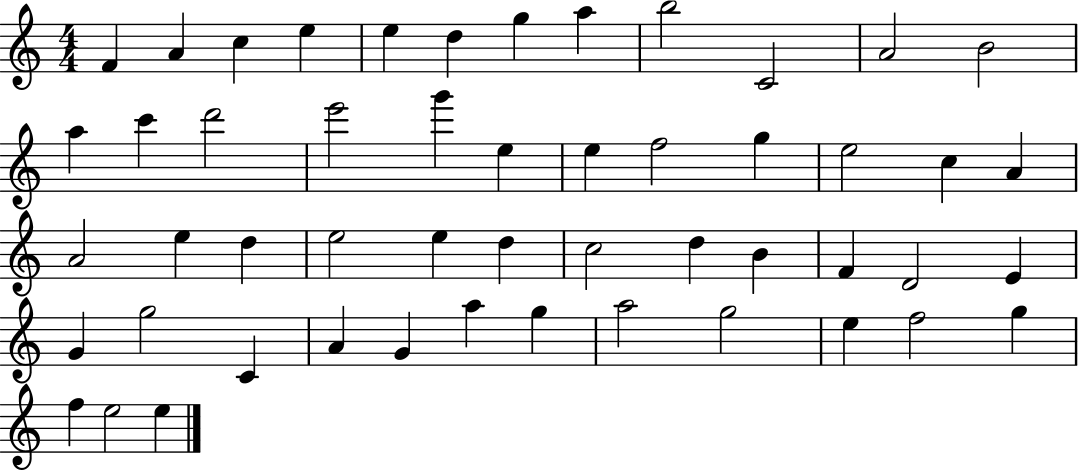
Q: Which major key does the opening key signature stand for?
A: C major